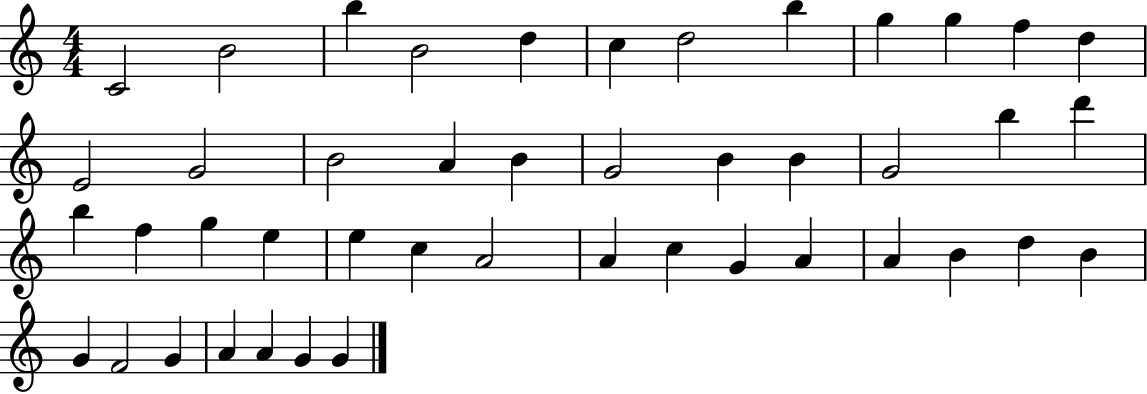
{
  \clef treble
  \numericTimeSignature
  \time 4/4
  \key c \major
  c'2 b'2 | b''4 b'2 d''4 | c''4 d''2 b''4 | g''4 g''4 f''4 d''4 | \break e'2 g'2 | b'2 a'4 b'4 | g'2 b'4 b'4 | g'2 b''4 d'''4 | \break b''4 f''4 g''4 e''4 | e''4 c''4 a'2 | a'4 c''4 g'4 a'4 | a'4 b'4 d''4 b'4 | \break g'4 f'2 g'4 | a'4 a'4 g'4 g'4 | \bar "|."
}